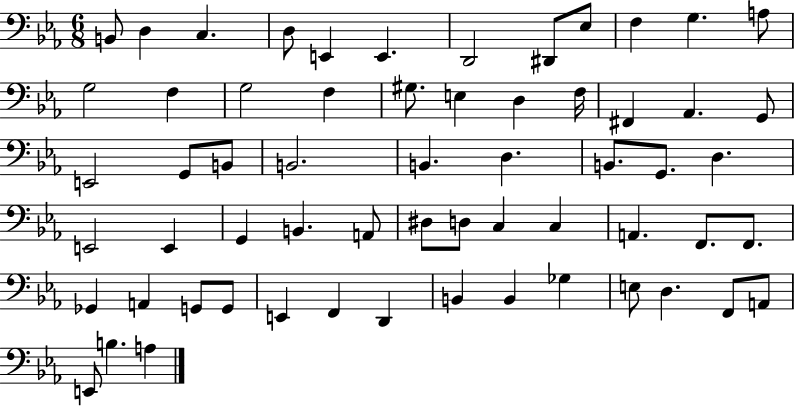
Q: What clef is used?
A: bass